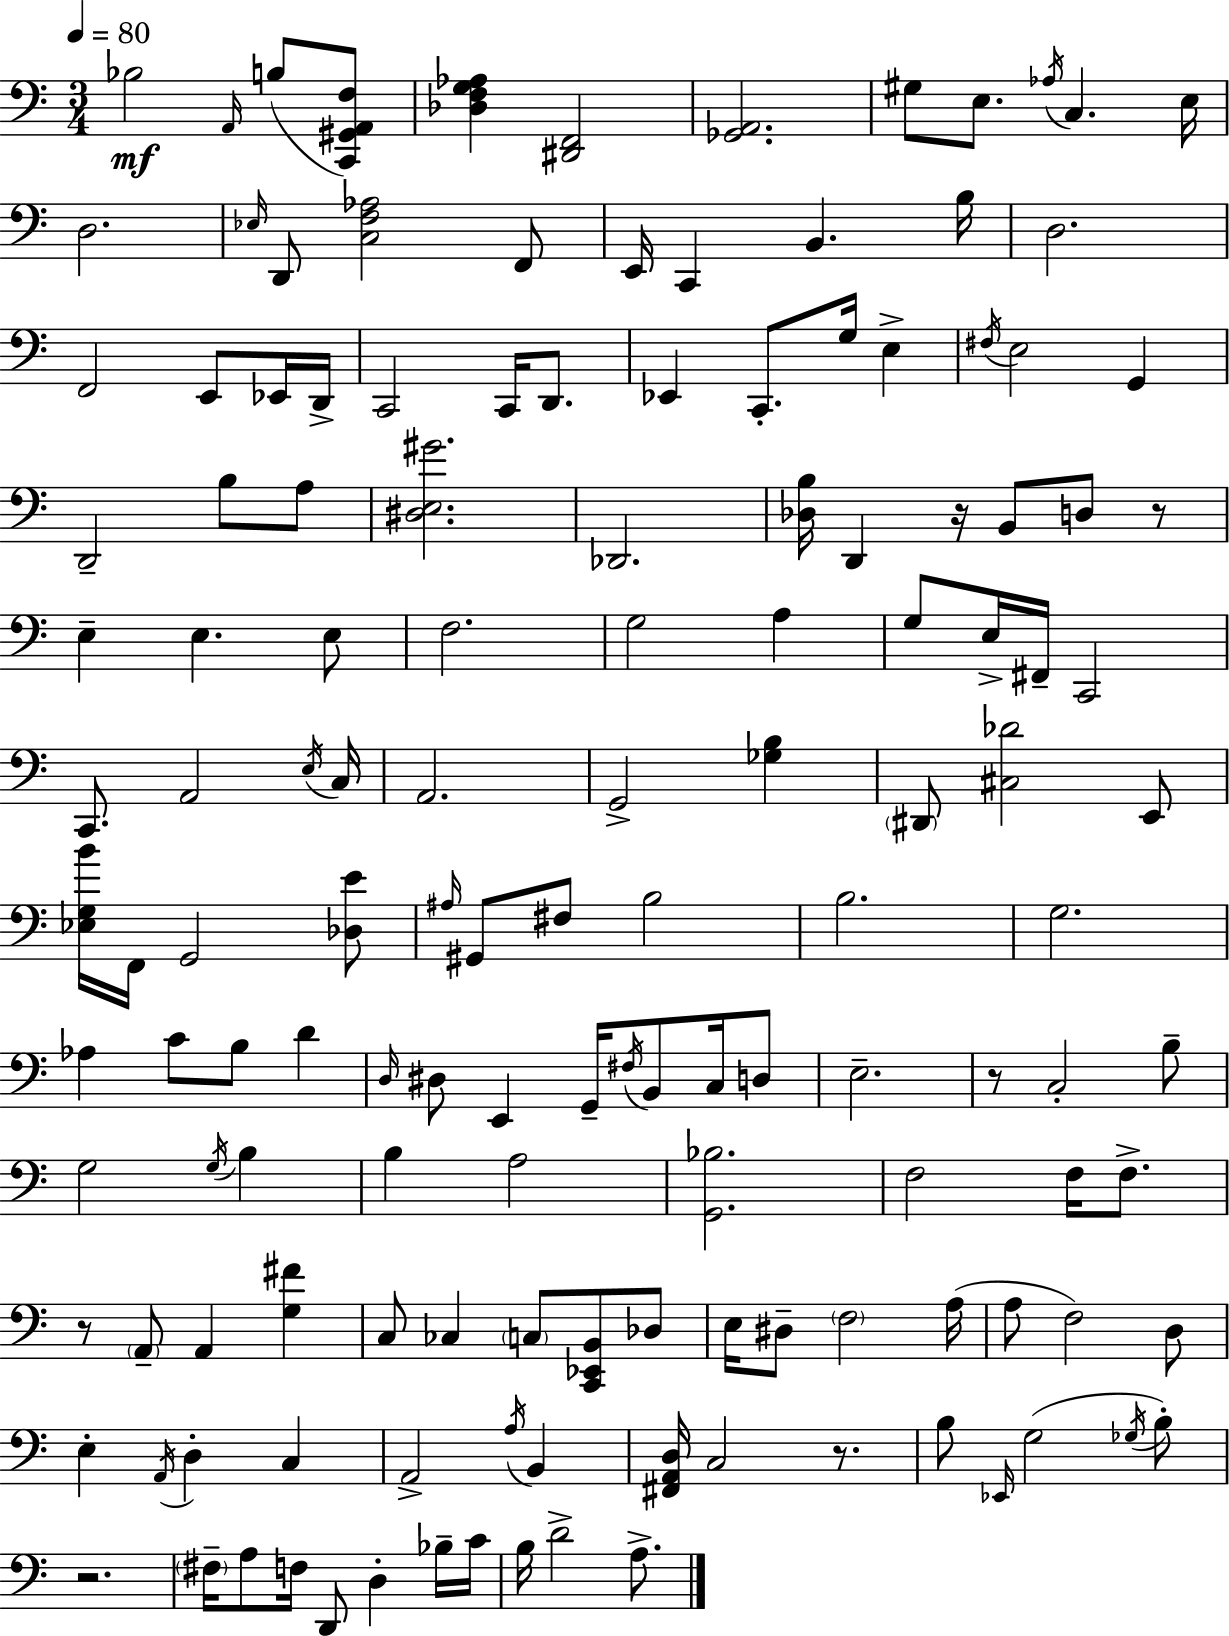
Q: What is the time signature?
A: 3/4